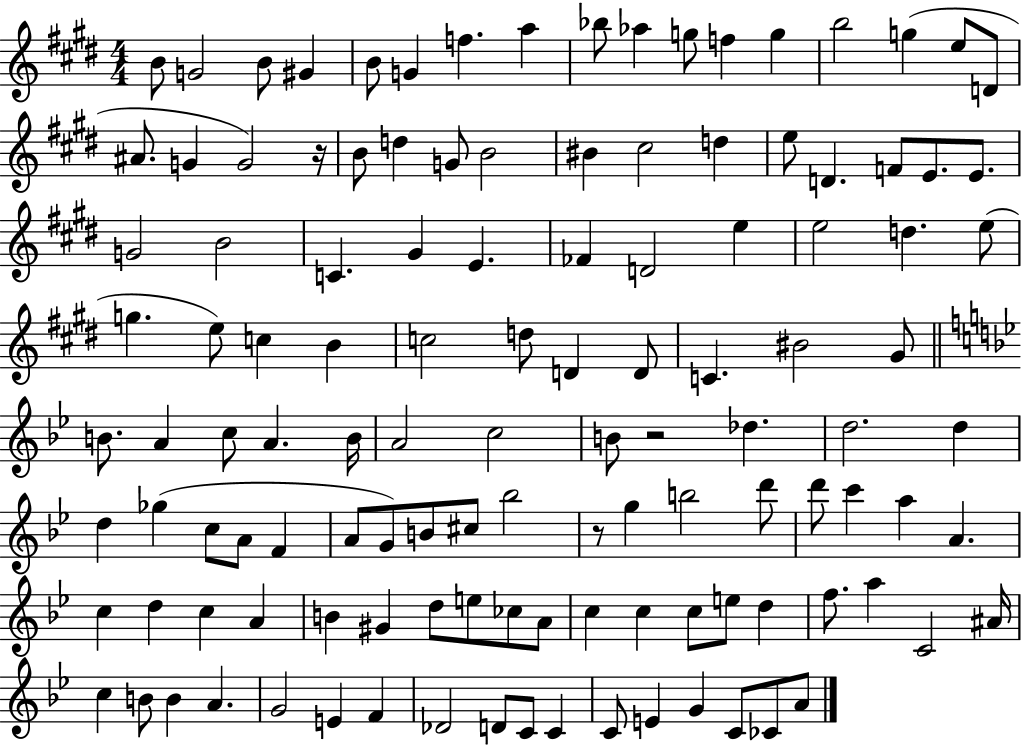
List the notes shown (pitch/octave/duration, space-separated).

B4/e G4/h B4/e G#4/q B4/e G4/q F5/q. A5/q Bb5/e Ab5/q G5/e F5/q G5/q B5/h G5/q E5/e D4/e A#4/e. G4/q G4/h R/s B4/e D5/q G4/e B4/h B#4/q C#5/h D5/q E5/e D4/q. F4/e E4/e. E4/e. G4/h B4/h C4/q. G#4/q E4/q. Fb4/q D4/h E5/q E5/h D5/q. E5/e G5/q. E5/e C5/q B4/q C5/h D5/e D4/q D4/e C4/q. B#4/h G#4/e B4/e. A4/q C5/e A4/q. B4/s A4/h C5/h B4/e R/h Db5/q. D5/h. D5/q D5/q Gb5/q C5/e A4/e F4/q A4/e G4/e B4/e C#5/e Bb5/h R/e G5/q B5/h D6/e D6/e C6/q A5/q A4/q. C5/q D5/q C5/q A4/q B4/q G#4/q D5/e E5/e Cb5/e A4/e C5/q C5/q C5/e E5/e D5/q F5/e. A5/q C4/h A#4/s C5/q B4/e B4/q A4/q. G4/h E4/q F4/q Db4/h D4/e C4/e C4/q C4/e E4/q G4/q C4/e Cb4/e A4/e